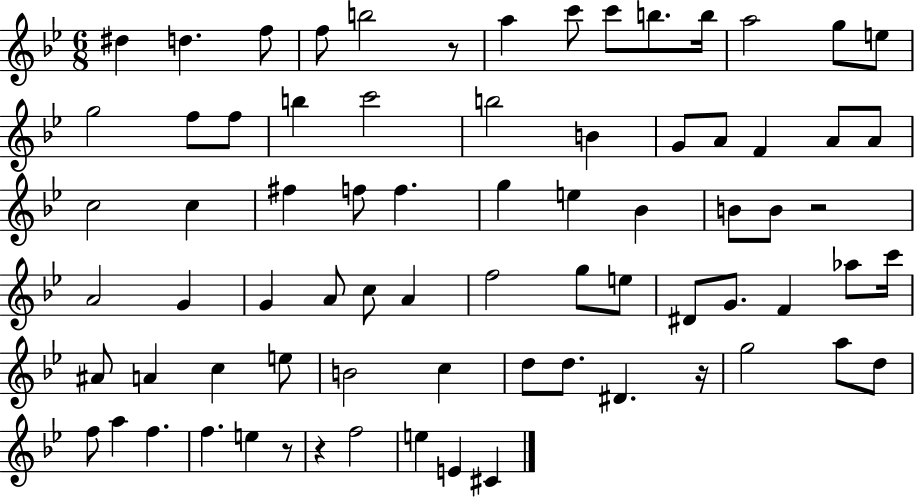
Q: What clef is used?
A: treble